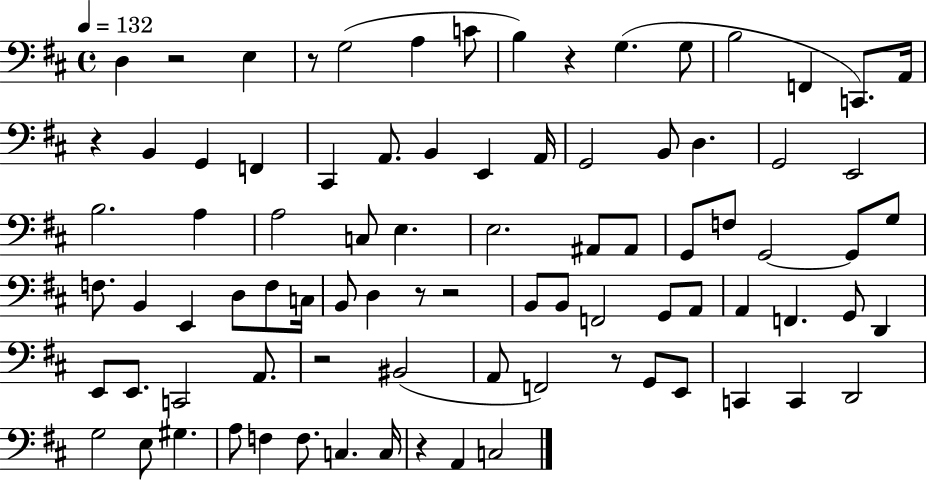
{
  \clef bass
  \time 4/4
  \defaultTimeSignature
  \key d \major
  \tempo 4 = 132
  d4 r2 e4 | r8 g2( a4 c'8 | b4) r4 g4.( g8 | b2 f,4 c,8.) a,16 | \break r4 b,4 g,4 f,4 | cis,4 a,8. b,4 e,4 a,16 | g,2 b,8 d4. | g,2 e,2 | \break b2. a4 | a2 c8 e4. | e2. ais,8 ais,8 | g,8 f8 g,2~ g,8 g8 | \break f8. b,4 e,4 d8 f8 c16 | b,8 d4 r8 r2 | b,8 b,8 f,2 g,8 a,8 | a,4 f,4. g,8 d,4 | \break e,8 e,8. c,2 a,8. | r2 bis,2( | a,8 f,2) r8 g,8 e,8 | c,4 c,4 d,2 | \break g2 e8 gis4. | a8 f4 f8. c4. c16 | r4 a,4 c2 | \bar "|."
}